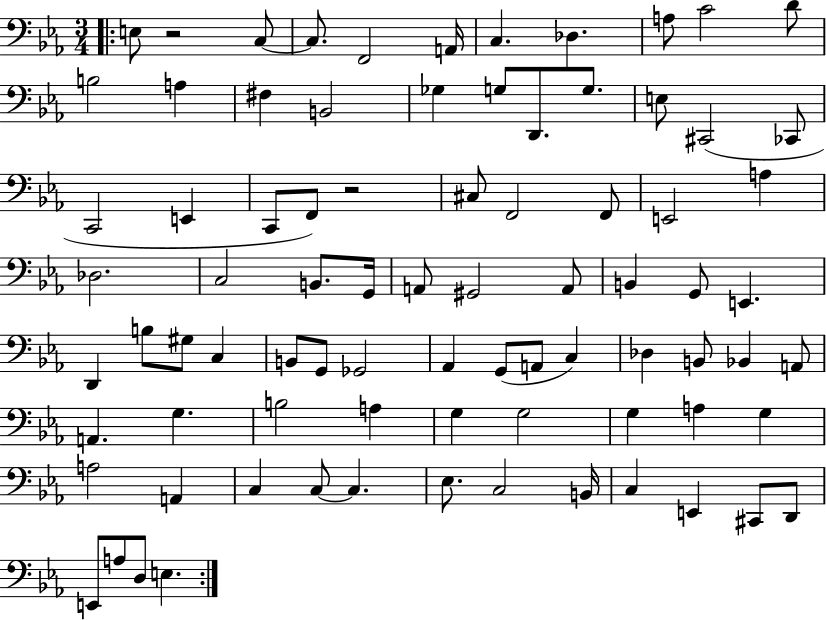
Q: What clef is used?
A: bass